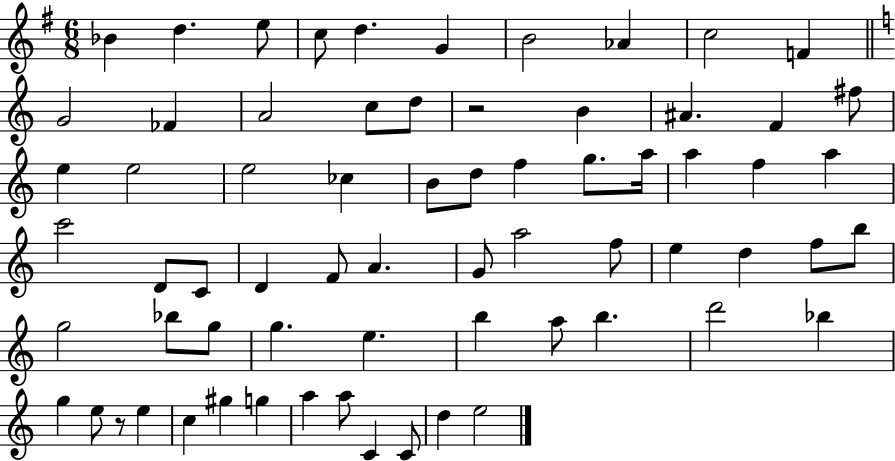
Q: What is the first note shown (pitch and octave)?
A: Bb4